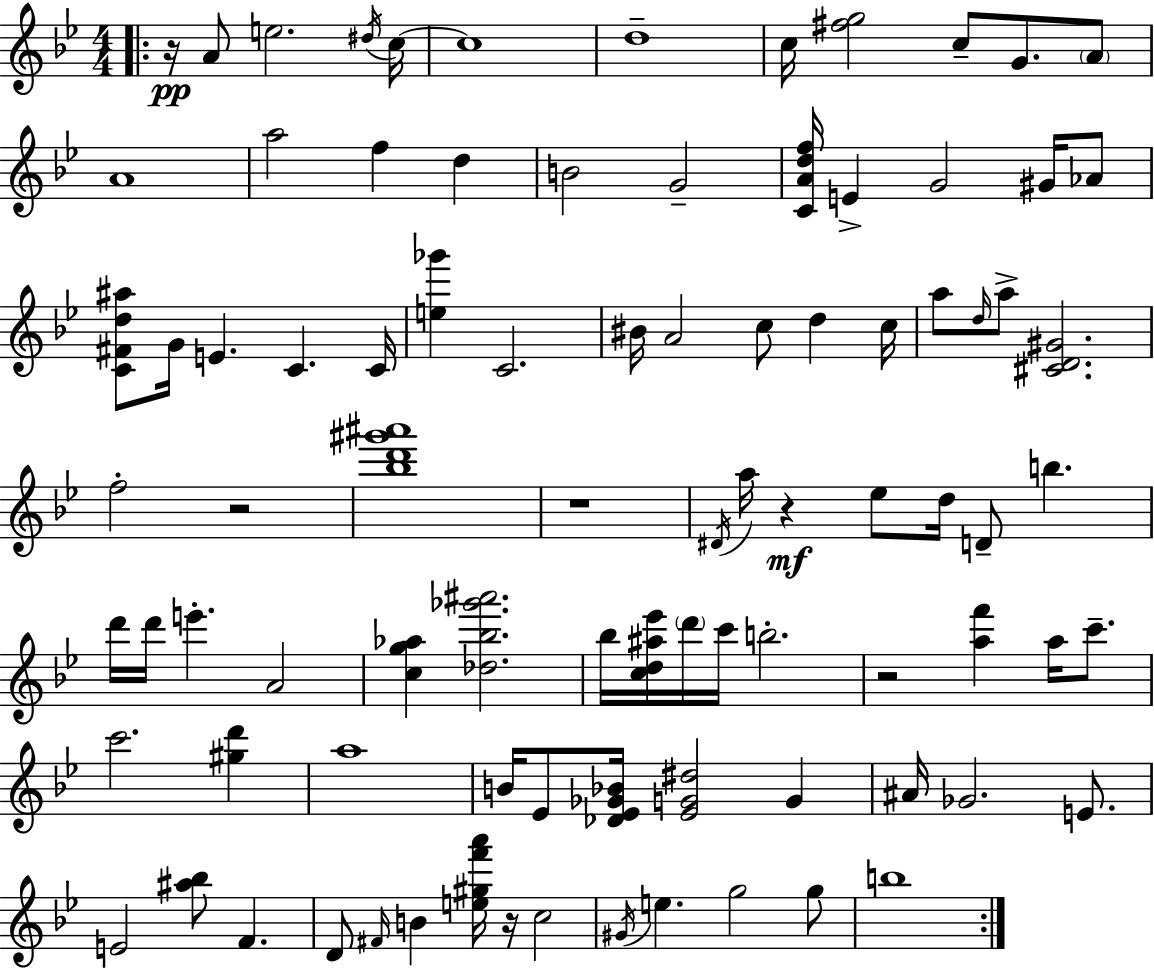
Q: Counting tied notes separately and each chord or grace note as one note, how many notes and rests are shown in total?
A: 90